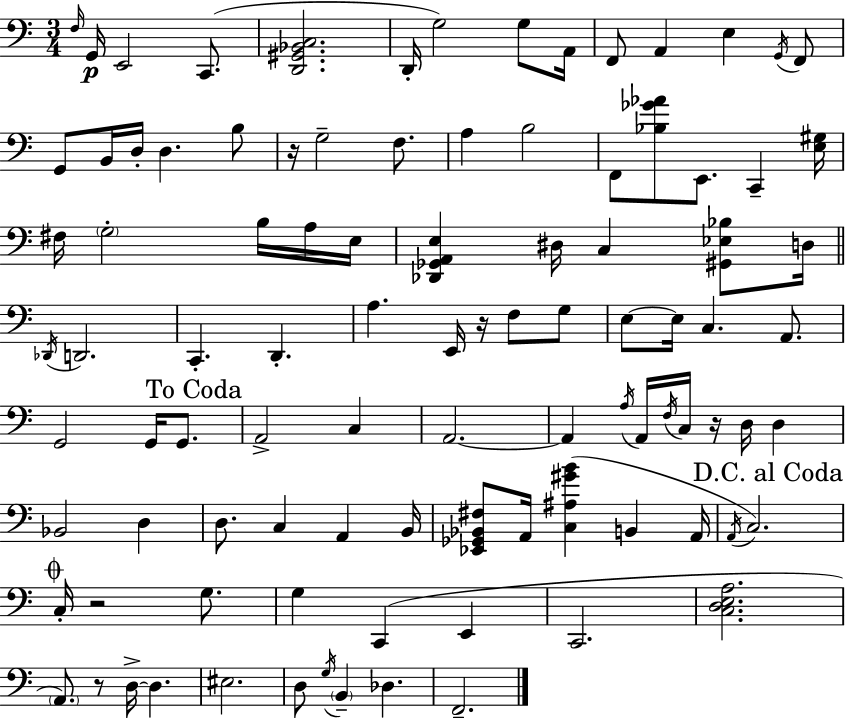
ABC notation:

X:1
T:
M:3/4
L:1/8
K:C clef=bass
{F,/2} !p!G,,/2 E,,4 (C,,3/2 | [D,,^G,,_B,,C,]6 | .D,,/2 G,4) G, A,,/2 | F,, A,,2 E,2 {/G,,/2} F,, |
G,, B,,/2 .D,/2 D,3 B, | z/2 !tenuto!G,4 F,3/2 | A,2 B,4 | F,, [_B,_G_A] E,,3/2 !tenuto!C,,2 [E,^G,]/2 |
^F,/2 .G,4 B,/2 A,/2 E,/2 | [_D,,_G,,A,,E,]2 ^D,/2 C,2 [^G,,_E,_B,] =D,/2 ||
K:Am clef=bass
{/_D,,/2} =D,,6 | .C,,3 .D,,3 | A,3 E,,/2 z/2 F, G, | E,- E,/2 C,3 A,,3/2 |
G,,4 G,,/2 G,,3/2 "^To Coda"| !accent!A,,4 C,2 | A,,6- | A,,2 {/A,/2} A,,/2 {/F,/2} C,/2 z/2 D,/2 D,2 |
_B,,4 D,2 | D,3/2 C,2 A,,2 B,,/2 | [_E,,_G,,_B,,^F,] A,,/2 ([C,^A,^G=B]2 =B,,2 =A,,/2 | {/A,,/2} C,6) "^D.C. al Coda"|
!coda!.C,/2 z4 G,3/2 | G,2 (C,,2 E,,2 | C,,6 | [C,D,E,A,]6 |
A,,3/2) z !accent!D,/2- D,3 | ^E,6 | D, {/G,/2} !tenuto!B,,2 _D,3 | !tenuto!F,,6 |]